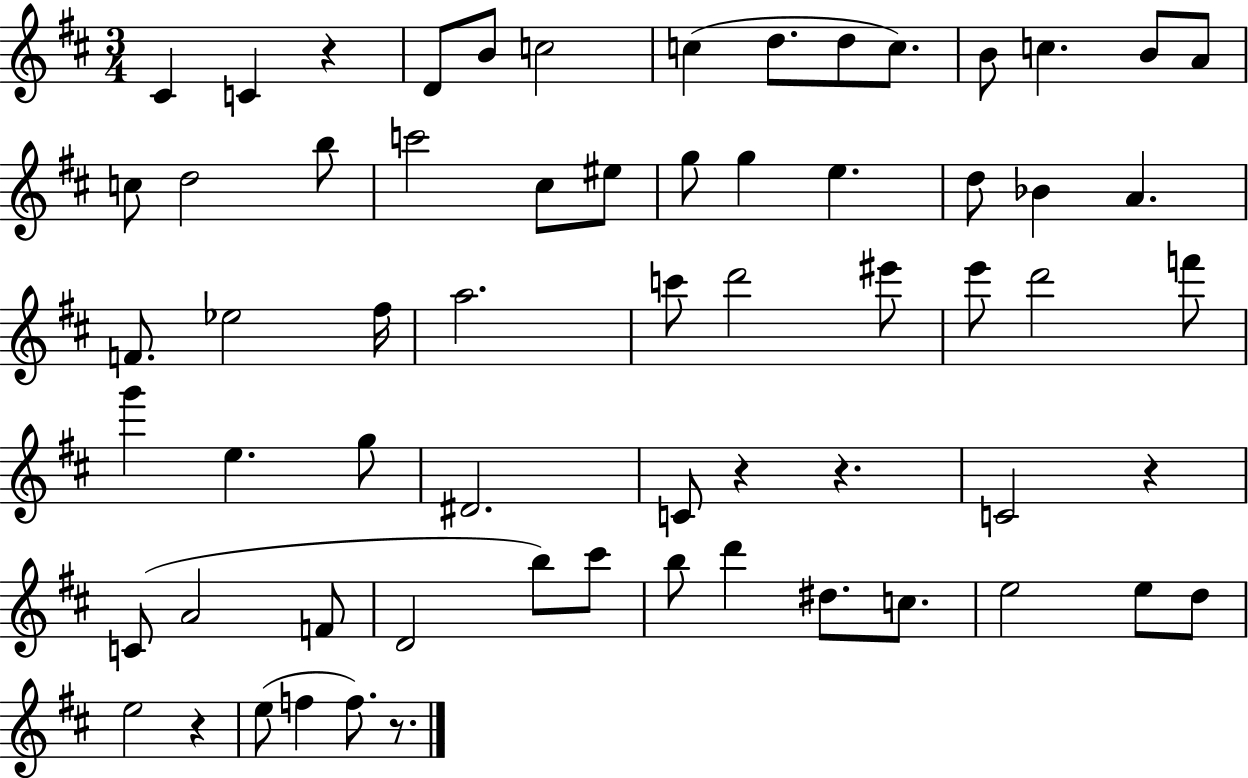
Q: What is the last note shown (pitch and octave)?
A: F5